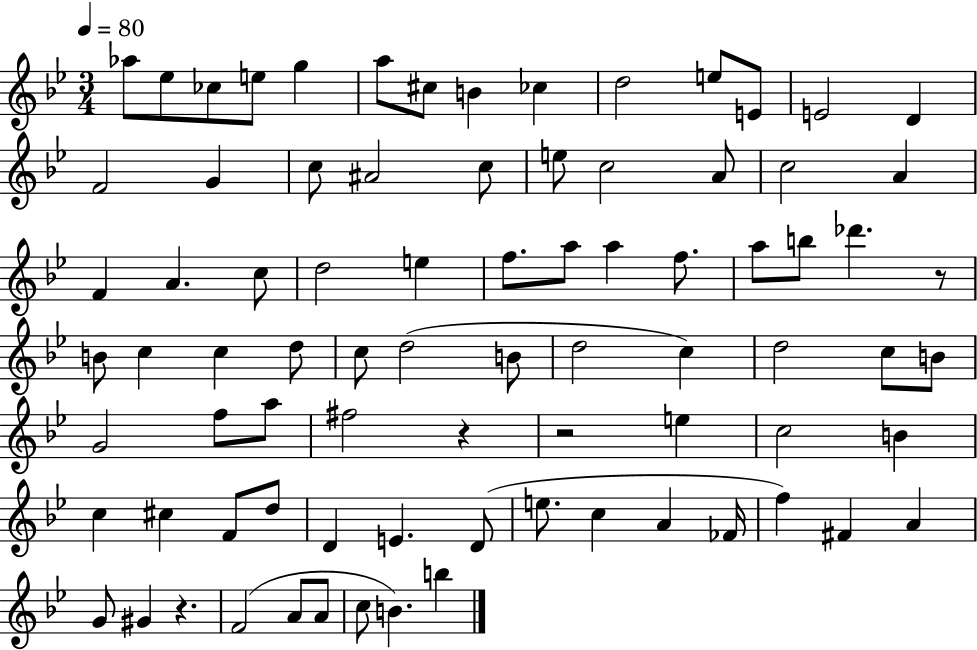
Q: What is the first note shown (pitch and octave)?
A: Ab5